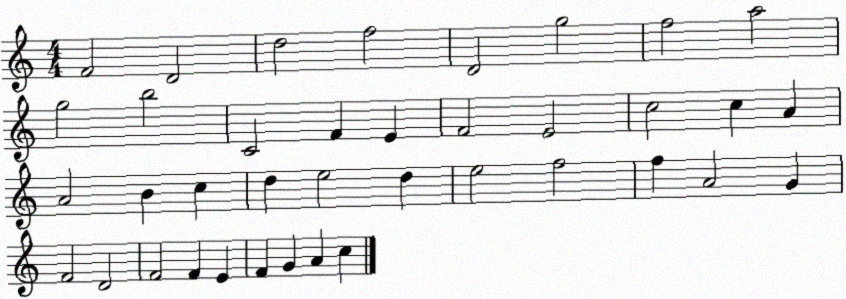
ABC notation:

X:1
T:
M:4/4
L:1/8
K:C
F4 D4 | d4 f4 | D4 g4 | f4 a4 |
g4 b4 | C4 F2 E2 | F4 E4 | c4 c2 A2 |
A4 B2 c2 | d2 e4 d2 | e4 f4 | f2 A4 G2 |
F4 D4 | F4 F2 E2 | F2 G2 A2 c2 |]